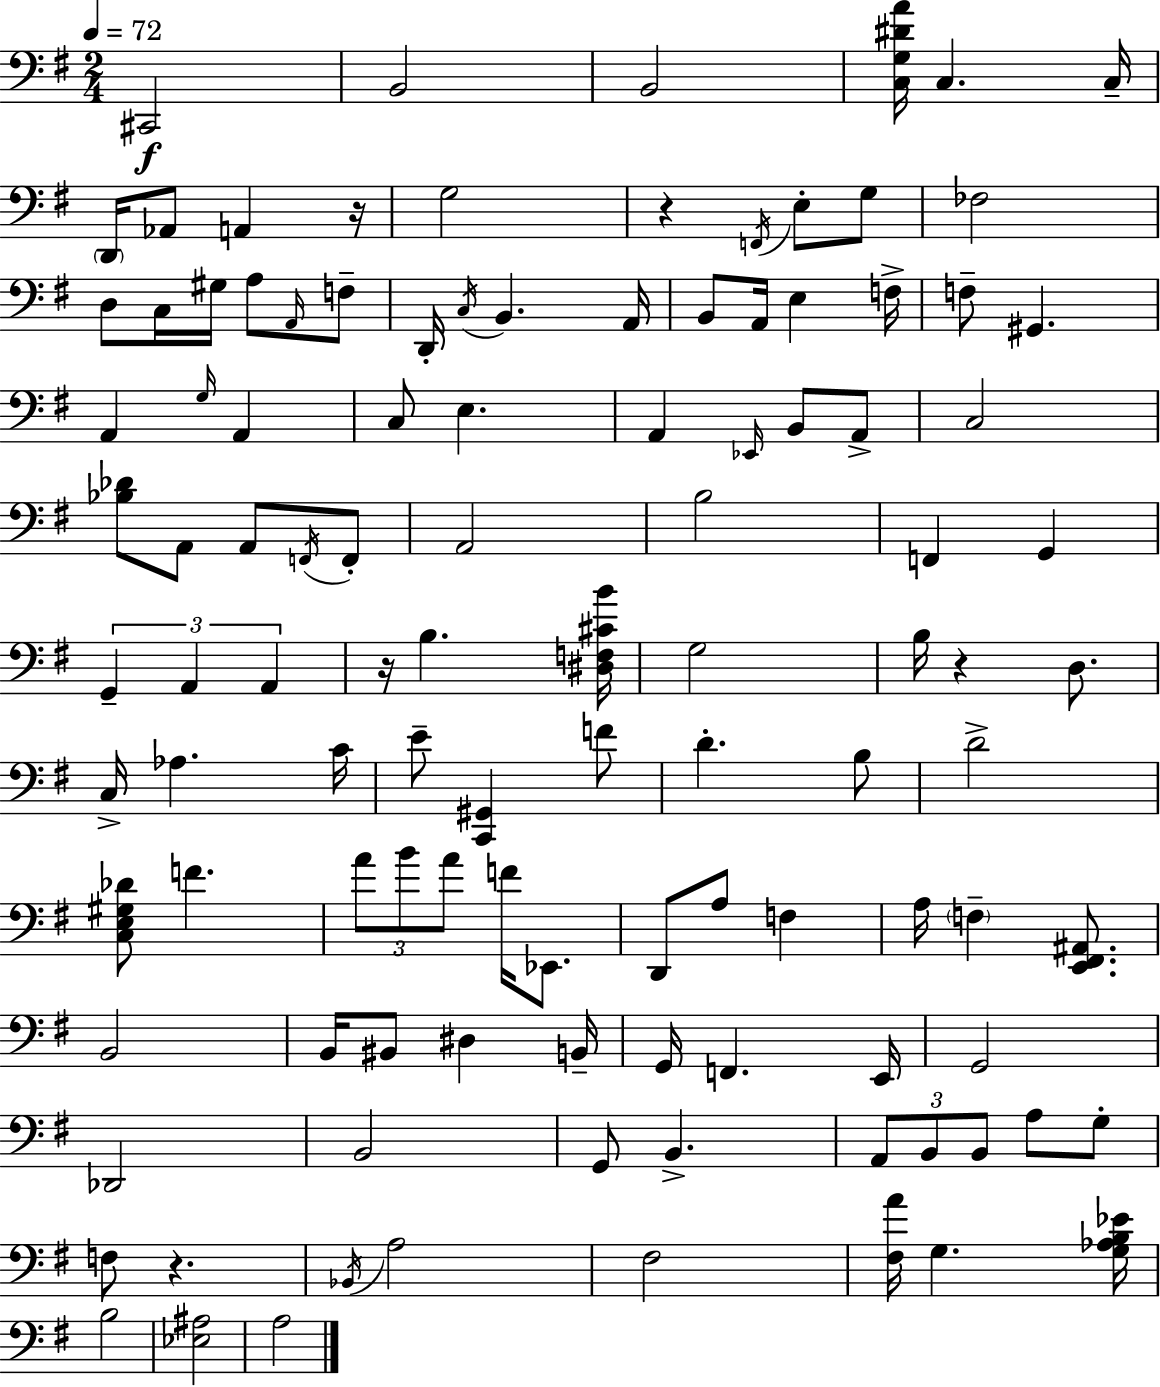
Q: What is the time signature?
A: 2/4